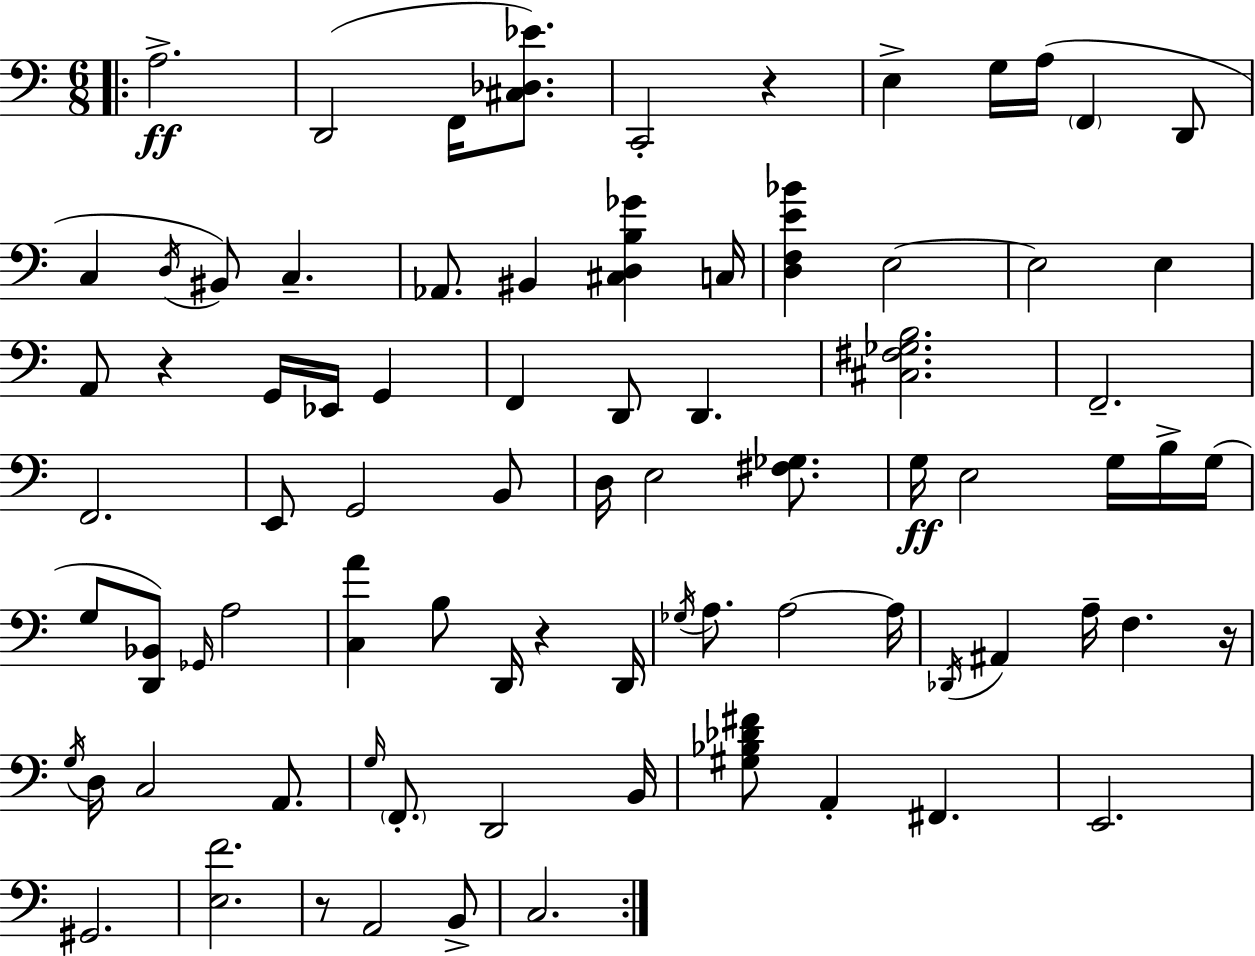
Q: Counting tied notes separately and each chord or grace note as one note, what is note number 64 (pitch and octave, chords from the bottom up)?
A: G3